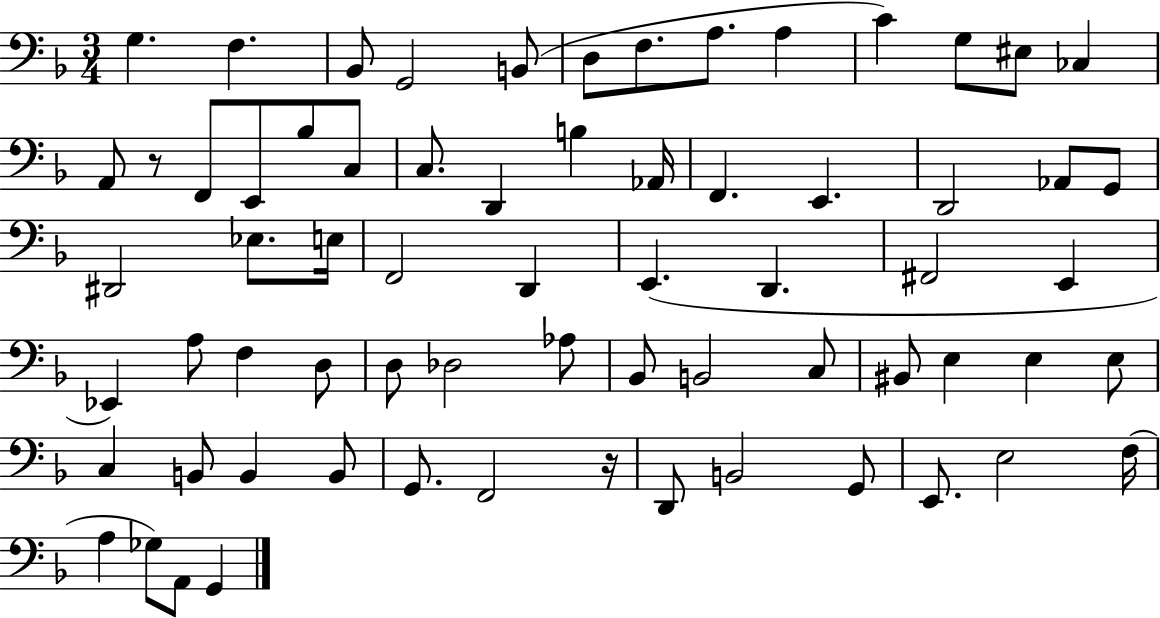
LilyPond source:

{
  \clef bass
  \numericTimeSignature
  \time 3/4
  \key f \major
  g4. f4. | bes,8 g,2 b,8( | d8 f8. a8. a4 | c'4) g8 eis8 ces4 | \break a,8 r8 f,8 e,8 bes8 c8 | c8. d,4 b4 aes,16 | f,4. e,4. | d,2 aes,8 g,8 | \break dis,2 ees8. e16 | f,2 d,4 | e,4.( d,4. | fis,2 e,4 | \break ees,4) a8 f4 d8 | d8 des2 aes8 | bes,8 b,2 c8 | bis,8 e4 e4 e8 | \break c4 b,8 b,4 b,8 | g,8. f,2 r16 | d,8 b,2 g,8 | e,8. e2 f16( | \break a4 ges8) a,8 g,4 | \bar "|."
}